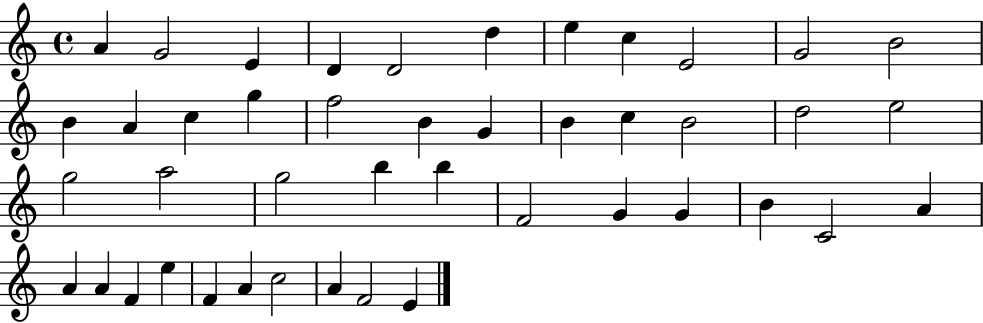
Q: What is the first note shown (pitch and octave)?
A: A4